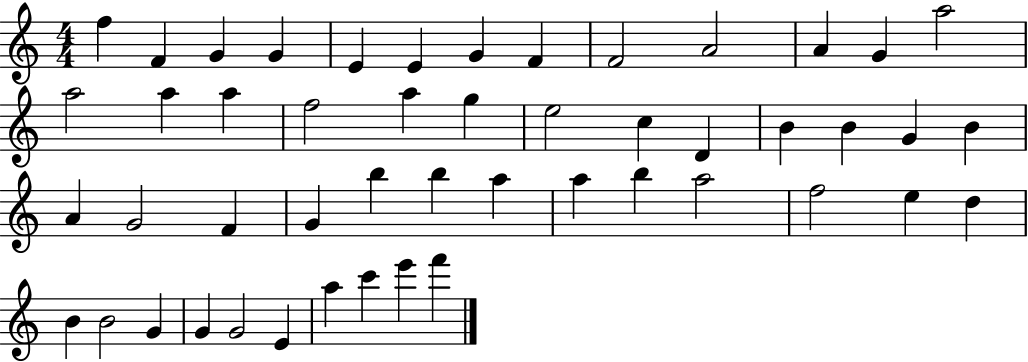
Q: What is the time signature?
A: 4/4